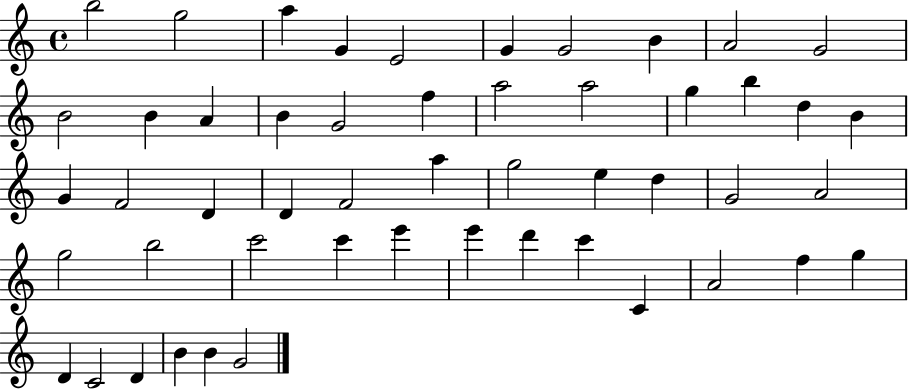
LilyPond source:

{
  \clef treble
  \time 4/4
  \defaultTimeSignature
  \key c \major
  b''2 g''2 | a''4 g'4 e'2 | g'4 g'2 b'4 | a'2 g'2 | \break b'2 b'4 a'4 | b'4 g'2 f''4 | a''2 a''2 | g''4 b''4 d''4 b'4 | \break g'4 f'2 d'4 | d'4 f'2 a''4 | g''2 e''4 d''4 | g'2 a'2 | \break g''2 b''2 | c'''2 c'''4 e'''4 | e'''4 d'''4 c'''4 c'4 | a'2 f''4 g''4 | \break d'4 c'2 d'4 | b'4 b'4 g'2 | \bar "|."
}